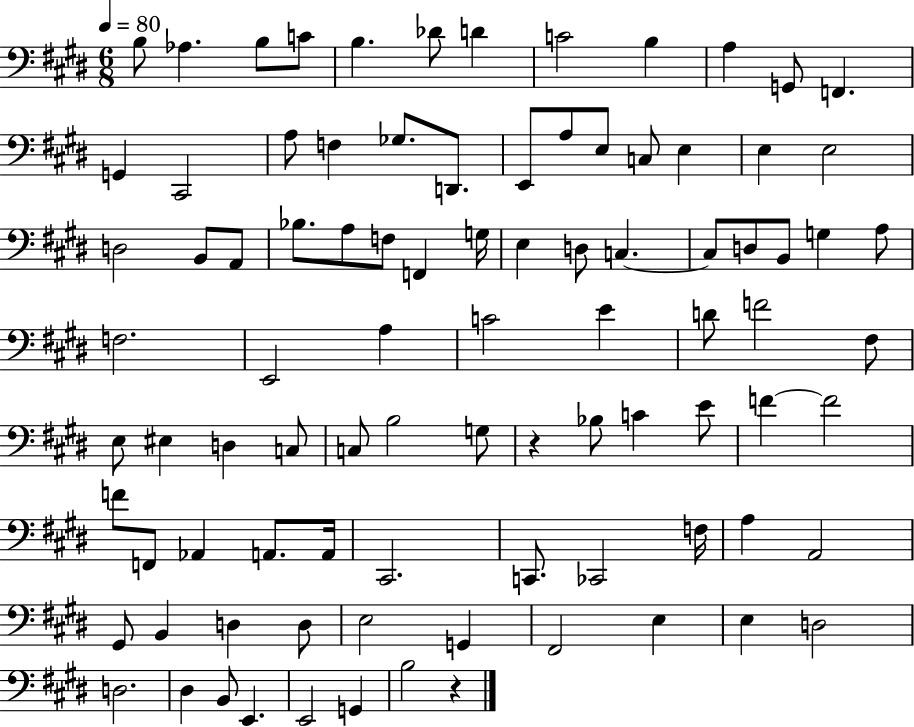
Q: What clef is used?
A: bass